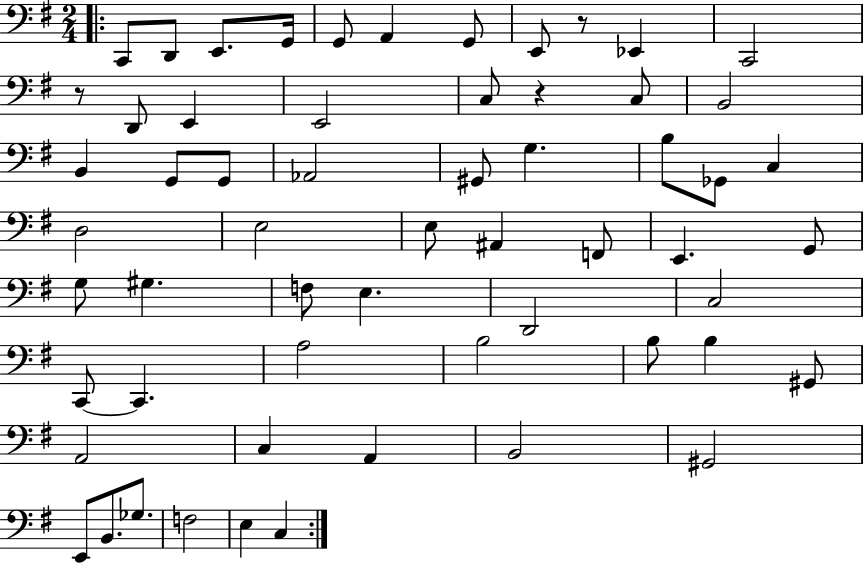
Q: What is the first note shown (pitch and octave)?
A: C2